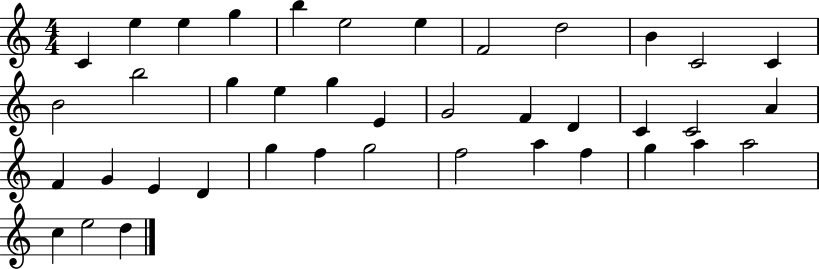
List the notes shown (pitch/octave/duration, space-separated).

C4/q E5/q E5/q G5/q B5/q E5/h E5/q F4/h D5/h B4/q C4/h C4/q B4/h B5/h G5/q E5/q G5/q E4/q G4/h F4/q D4/q C4/q C4/h A4/q F4/q G4/q E4/q D4/q G5/q F5/q G5/h F5/h A5/q F5/q G5/q A5/q A5/h C5/q E5/h D5/q